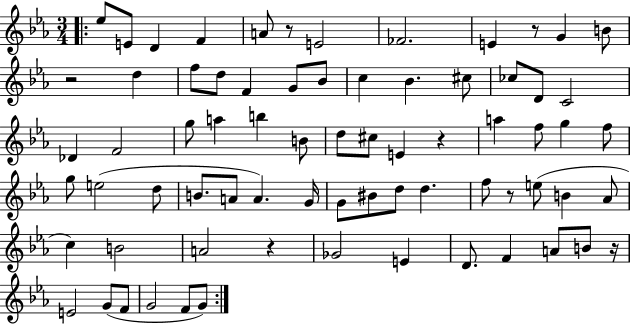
Eb5/e E4/e D4/q F4/q A4/e R/e E4/h Fb4/h. E4/q R/e G4/q B4/e R/h D5/q F5/e D5/e F4/q G4/e Bb4/e C5/q Bb4/q. C#5/e Cb5/e D4/e C4/h Db4/q F4/h G5/e A5/q B5/q B4/e D5/e C#5/e E4/q R/q A5/q F5/e G5/q F5/e G5/e E5/h D5/e B4/e. A4/e A4/q. G4/s G4/e B#4/e D5/e D5/q. F5/e R/e E5/e B4/q Ab4/e C5/q B4/h A4/h R/q Gb4/h E4/q D4/e. F4/q A4/e B4/e R/s E4/h G4/e F4/e G4/h F4/e G4/e